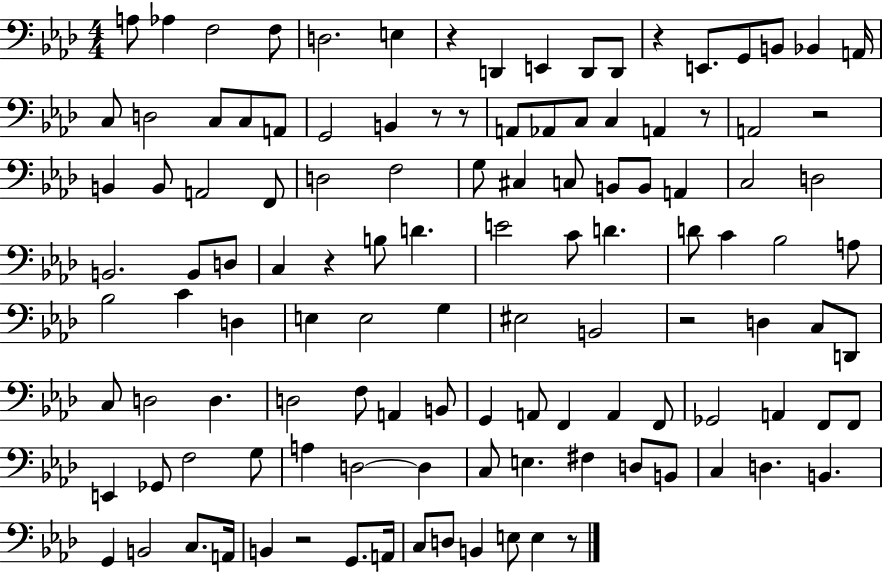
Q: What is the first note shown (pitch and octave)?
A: A3